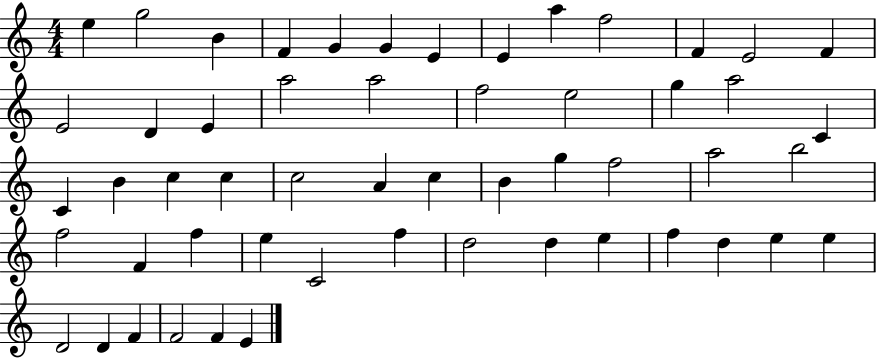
{
  \clef treble
  \numericTimeSignature
  \time 4/4
  \key c \major
  e''4 g''2 b'4 | f'4 g'4 g'4 e'4 | e'4 a''4 f''2 | f'4 e'2 f'4 | \break e'2 d'4 e'4 | a''2 a''2 | f''2 e''2 | g''4 a''2 c'4 | \break c'4 b'4 c''4 c''4 | c''2 a'4 c''4 | b'4 g''4 f''2 | a''2 b''2 | \break f''2 f'4 f''4 | e''4 c'2 f''4 | d''2 d''4 e''4 | f''4 d''4 e''4 e''4 | \break d'2 d'4 f'4 | f'2 f'4 e'4 | \bar "|."
}